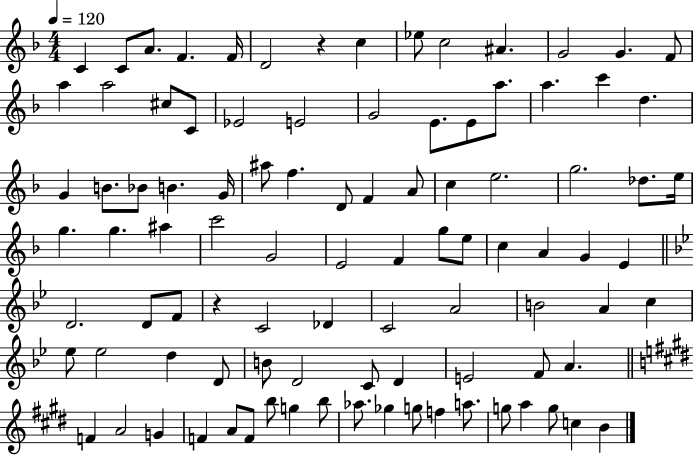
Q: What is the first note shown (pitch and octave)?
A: C4